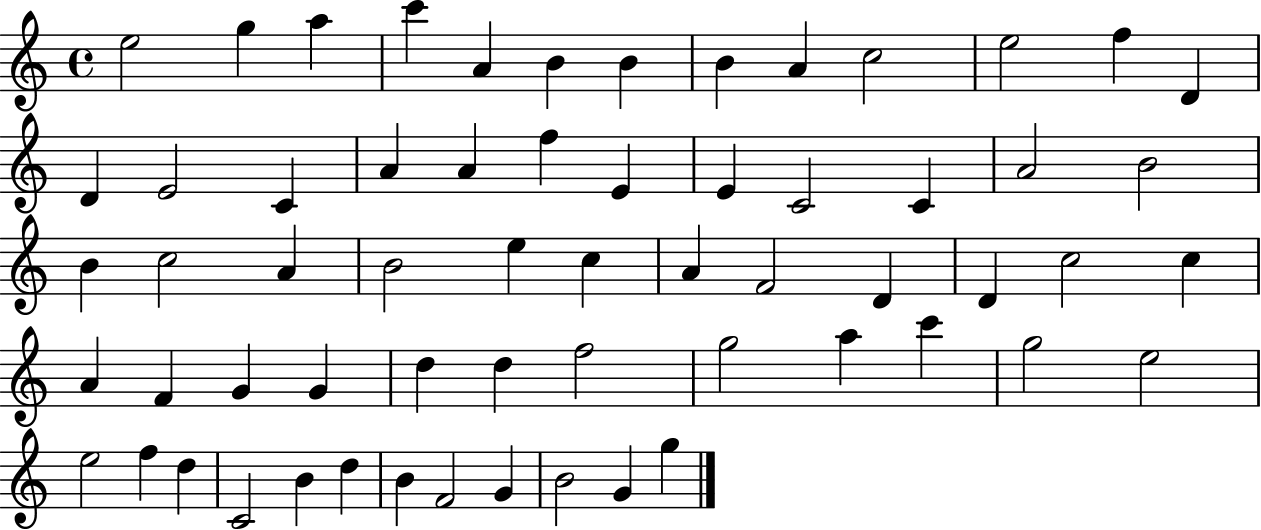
E5/h G5/q A5/q C6/q A4/q B4/q B4/q B4/q A4/q C5/h E5/h F5/q D4/q D4/q E4/h C4/q A4/q A4/q F5/q E4/q E4/q C4/h C4/q A4/h B4/h B4/q C5/h A4/q B4/h E5/q C5/q A4/q F4/h D4/q D4/q C5/h C5/q A4/q F4/q G4/q G4/q D5/q D5/q F5/h G5/h A5/q C6/q G5/h E5/h E5/h F5/q D5/q C4/h B4/q D5/q B4/q F4/h G4/q B4/h G4/q G5/q